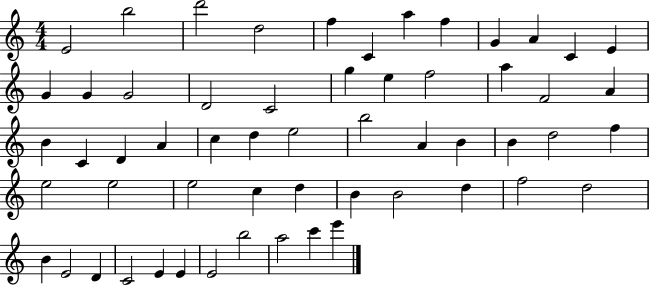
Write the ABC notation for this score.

X:1
T:
M:4/4
L:1/8
K:C
E4 b4 | d'4 d4 | f2 C2 a2 f2 | G2 A2 C2 E2 |
G2 G2 G4 | D4 C4 | g2 e2 f4 | a2 F4 A2 |
B2 C2 D2 A2 | c2 d2 e4 | b4 A2 B2 | B2 d4 f2 |
e4 e4 | e4 c2 d2 | B2 B4 d2 | f4 d4 |
B2 E4 D2 | C4 E2 E2 | E4 b4 | a4 c'2 e'2 |]